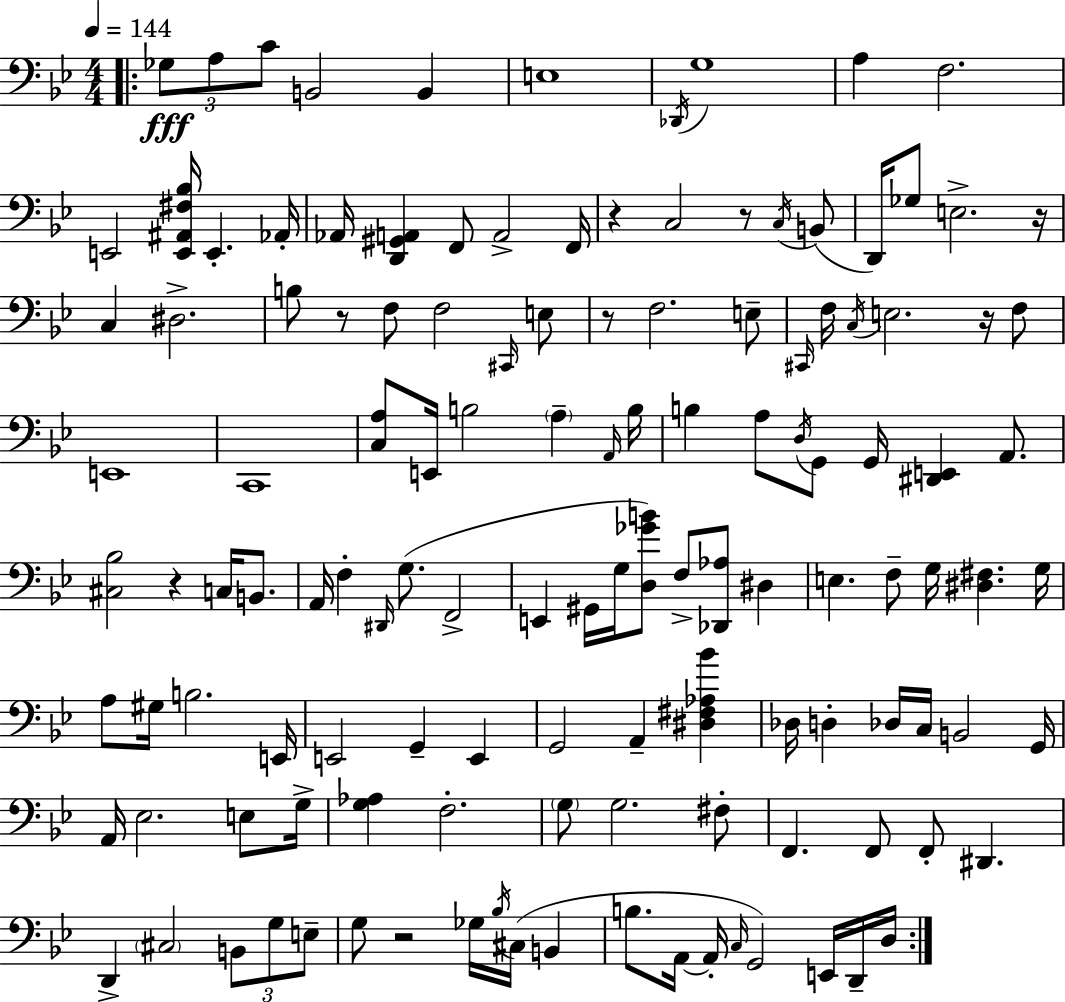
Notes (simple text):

3(Gb3/e A3/e C4/e) B2/h B2/q E3/w {Db2/s} G3/w A3/q F3/h. E2/h [E2,A#2,F#3,Bb3]/s E2/q. Ab2/s Ab2/s [D2,G#2,A2]/q F2/e A2/h F2/s R/q C3/h R/e {C3/s} B2/e D2/s Gb3/e E3/h. R/s C3/q D#3/h. B3/e R/e F3/e F3/h {C#2/s} E3/e R/e F3/h. E3/e {C#2/s} F3/s {C3/s} E3/h. R/s F3/e E2/w C2/w [C3,A3]/e E2/s B3/h A3/q {A2/s} B3/s B3/q A3/e {D3/s} G2/e G2/s [D#2,E2]/q A2/e. [C#3,Bb3]/h R/q C3/s B2/e. A2/s F3/q {D#2/s} G3/e. F2/h E2/q G#2/s G3/s [D3,Gb4,B4]/e F3/e [Db2,Ab3]/e D#3/q E3/q. F3/e G3/s [D#3,F#3]/q. G3/s A3/e G#3/s B3/h. E2/s E2/h G2/q E2/q G2/h A2/q [D#3,F#3,Ab3,Bb4]/q Db3/s D3/q Db3/s C3/s B2/h G2/s A2/s Eb3/h. E3/e G3/s [G3,Ab3]/q F3/h. G3/e G3/h. F#3/e F2/q. F2/e F2/e D#2/q. D2/q C#3/h 3(B2/e G3/e E3/e) G3/e R/h Gb3/s {Bb3/s} C#3/s B2/q B3/e. A2/s A2/s {C3/s} G2/h E2/s D2/s D3/s